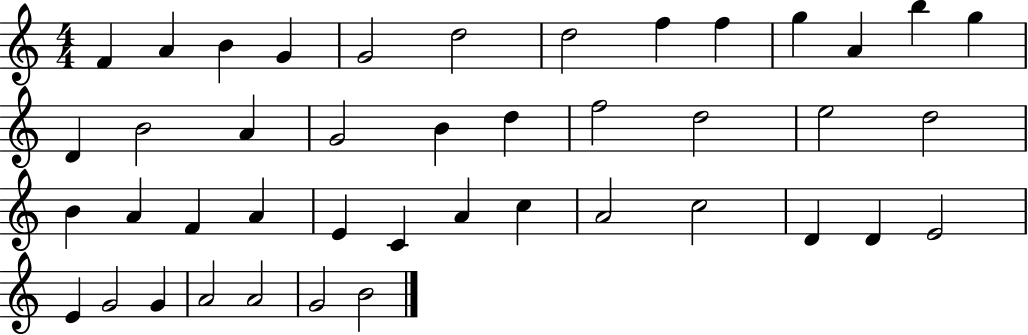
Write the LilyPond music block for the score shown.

{
  \clef treble
  \numericTimeSignature
  \time 4/4
  \key c \major
  f'4 a'4 b'4 g'4 | g'2 d''2 | d''2 f''4 f''4 | g''4 a'4 b''4 g''4 | \break d'4 b'2 a'4 | g'2 b'4 d''4 | f''2 d''2 | e''2 d''2 | \break b'4 a'4 f'4 a'4 | e'4 c'4 a'4 c''4 | a'2 c''2 | d'4 d'4 e'2 | \break e'4 g'2 g'4 | a'2 a'2 | g'2 b'2 | \bar "|."
}